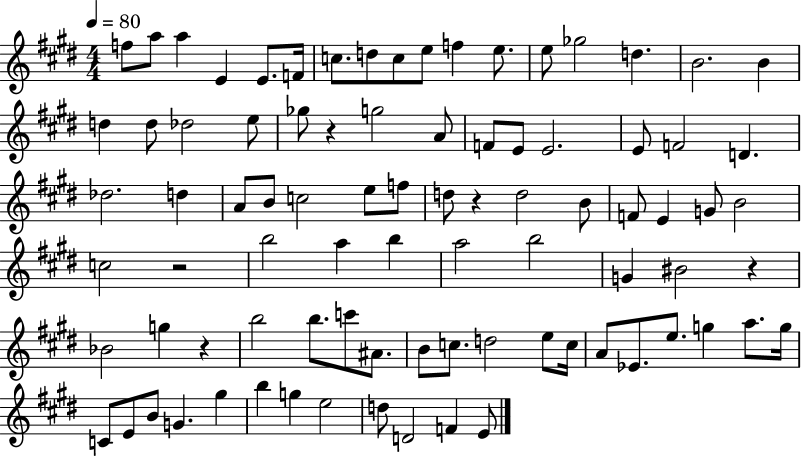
X:1
T:
M:4/4
L:1/8
Q:1/4=80
K:E
=f a a2 E2 E3/2 =F/2 | =c3/2 =d =c e =f2 e3/2 | e _g4 =d3 | B6 B2 |
=d2 =d _d4 e | _g z2 =g4 A | =F E E6 | E =F4 =D3 |
_d6 =d2 | A B =c4 e =f | =d z2 =d4 B | =F E2 =G B4 |
=c4 z4 | b4 a2 b2 | a4 b4 | =G2 ^B4 z2 |
_B4 =g2 z2 | b4 b3/2 =c' ^A3/2 | B =c3/2 =d4 e =c/2 | A _E3/2 =e3/2 =g2 a3/2 =g/2 |
=C E B =G3 ^g2 | b2 =g2 e4 | =d =D4 =F2 E |]